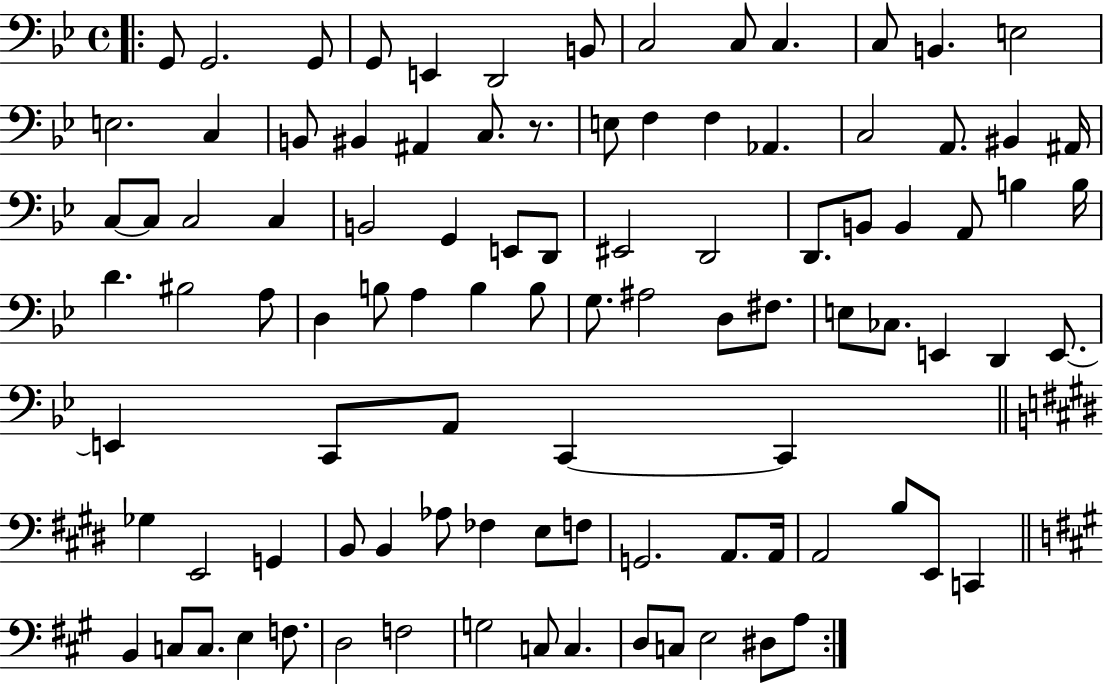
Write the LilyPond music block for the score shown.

{
  \clef bass
  \time 4/4
  \defaultTimeSignature
  \key bes \major
  \repeat volta 2 { \bar ".|:" g,8 g,2. g,8 | g,8 e,4 d,2 b,8 | c2 c8 c4. | c8 b,4. e2 | \break e2. c4 | b,8 bis,4 ais,4 c8. r8. | e8 f4 f4 aes,4. | c2 a,8. bis,4 ais,16 | \break c8~ c8 c2 c4 | b,2 g,4 e,8 d,8 | eis,2 d,2 | d,8. b,8 b,4 a,8 b4 b16 | \break d'4. bis2 a8 | d4 b8 a4 b4 b8 | g8. ais2 d8 fis8. | e8 ces8. e,4 d,4 e,8.~ | \break e,4 c,8 a,8 c,4~ c,4 | \bar "||" \break \key e \major ges4 e,2 g,4 | b,8 b,4 aes8 fes4 e8 f8 | g,2. a,8. a,16 | a,2 b8 e,8 c,4 | \break \bar "||" \break \key a \major b,4 c8 c8. e4 f8. | d2 f2 | g2 c8 c4. | d8 c8 e2 dis8 a8 | \break }
}